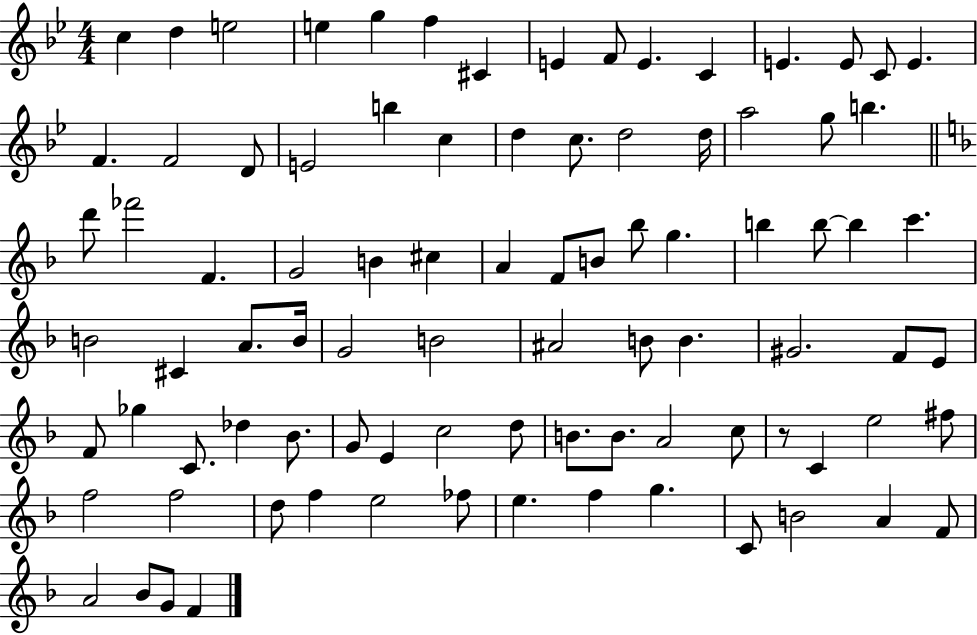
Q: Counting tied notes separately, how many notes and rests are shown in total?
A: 89